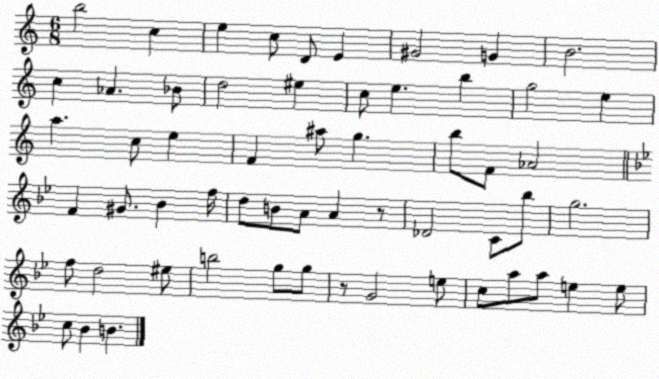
X:1
T:
M:6/8
L:1/8
K:C
b4 c2 | e2 c D E2 | ^G4 =G2 | B6 |
c2 _A3 _B | d4 ^e2 | c e3 b2 | g4 e2 |
a3 c e2 | F2 ^a g3 | b F _A4 ||
K:Gm
F2 ^G3/2 B2 f/2 | d =B A A2 z | _D4 C b | g6 |
f d4 ^e | =b4 g g | z G4 =e | c a a =e2 =e |
c B2 =B3 |]